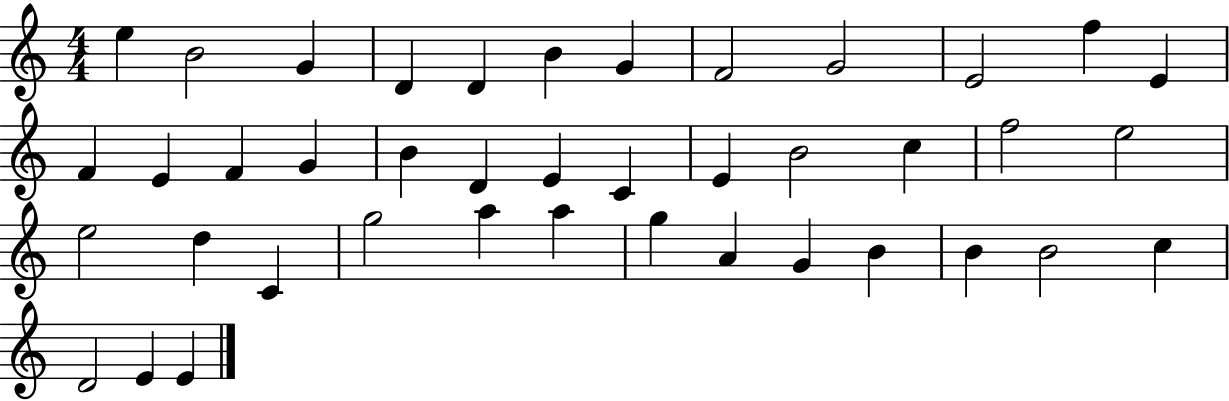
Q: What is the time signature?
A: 4/4